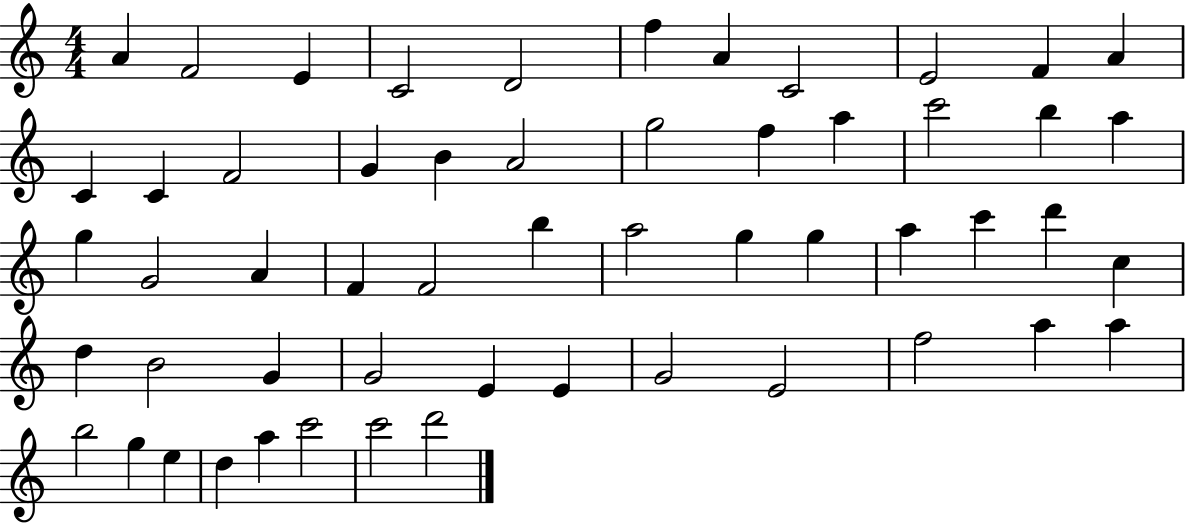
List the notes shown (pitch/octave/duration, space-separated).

A4/q F4/h E4/q C4/h D4/h F5/q A4/q C4/h E4/h F4/q A4/q C4/q C4/q F4/h G4/q B4/q A4/h G5/h F5/q A5/q C6/h B5/q A5/q G5/q G4/h A4/q F4/q F4/h B5/q A5/h G5/q G5/q A5/q C6/q D6/q C5/q D5/q B4/h G4/q G4/h E4/q E4/q G4/h E4/h F5/h A5/q A5/q B5/h G5/q E5/q D5/q A5/q C6/h C6/h D6/h